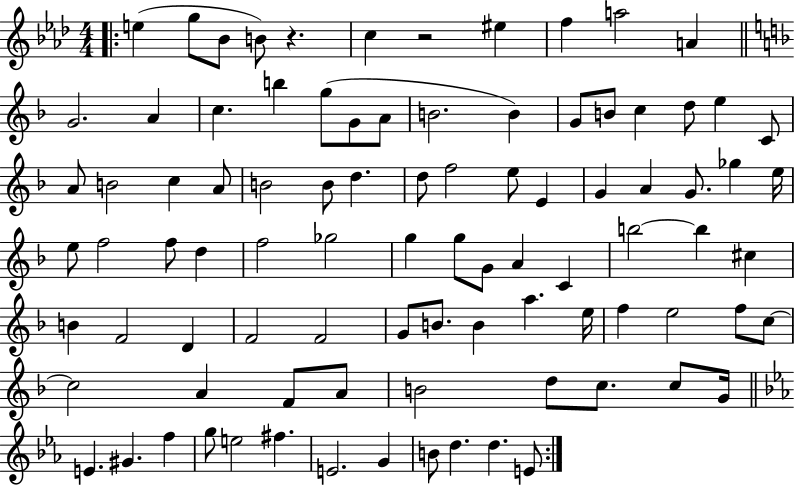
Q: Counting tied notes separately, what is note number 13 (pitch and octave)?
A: B5